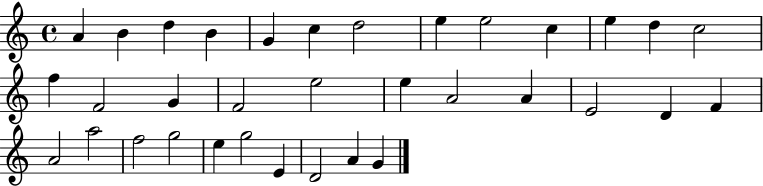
A4/q B4/q D5/q B4/q G4/q C5/q D5/h E5/q E5/h C5/q E5/q D5/q C5/h F5/q F4/h G4/q F4/h E5/h E5/q A4/h A4/q E4/h D4/q F4/q A4/h A5/h F5/h G5/h E5/q G5/h E4/q D4/h A4/q G4/q